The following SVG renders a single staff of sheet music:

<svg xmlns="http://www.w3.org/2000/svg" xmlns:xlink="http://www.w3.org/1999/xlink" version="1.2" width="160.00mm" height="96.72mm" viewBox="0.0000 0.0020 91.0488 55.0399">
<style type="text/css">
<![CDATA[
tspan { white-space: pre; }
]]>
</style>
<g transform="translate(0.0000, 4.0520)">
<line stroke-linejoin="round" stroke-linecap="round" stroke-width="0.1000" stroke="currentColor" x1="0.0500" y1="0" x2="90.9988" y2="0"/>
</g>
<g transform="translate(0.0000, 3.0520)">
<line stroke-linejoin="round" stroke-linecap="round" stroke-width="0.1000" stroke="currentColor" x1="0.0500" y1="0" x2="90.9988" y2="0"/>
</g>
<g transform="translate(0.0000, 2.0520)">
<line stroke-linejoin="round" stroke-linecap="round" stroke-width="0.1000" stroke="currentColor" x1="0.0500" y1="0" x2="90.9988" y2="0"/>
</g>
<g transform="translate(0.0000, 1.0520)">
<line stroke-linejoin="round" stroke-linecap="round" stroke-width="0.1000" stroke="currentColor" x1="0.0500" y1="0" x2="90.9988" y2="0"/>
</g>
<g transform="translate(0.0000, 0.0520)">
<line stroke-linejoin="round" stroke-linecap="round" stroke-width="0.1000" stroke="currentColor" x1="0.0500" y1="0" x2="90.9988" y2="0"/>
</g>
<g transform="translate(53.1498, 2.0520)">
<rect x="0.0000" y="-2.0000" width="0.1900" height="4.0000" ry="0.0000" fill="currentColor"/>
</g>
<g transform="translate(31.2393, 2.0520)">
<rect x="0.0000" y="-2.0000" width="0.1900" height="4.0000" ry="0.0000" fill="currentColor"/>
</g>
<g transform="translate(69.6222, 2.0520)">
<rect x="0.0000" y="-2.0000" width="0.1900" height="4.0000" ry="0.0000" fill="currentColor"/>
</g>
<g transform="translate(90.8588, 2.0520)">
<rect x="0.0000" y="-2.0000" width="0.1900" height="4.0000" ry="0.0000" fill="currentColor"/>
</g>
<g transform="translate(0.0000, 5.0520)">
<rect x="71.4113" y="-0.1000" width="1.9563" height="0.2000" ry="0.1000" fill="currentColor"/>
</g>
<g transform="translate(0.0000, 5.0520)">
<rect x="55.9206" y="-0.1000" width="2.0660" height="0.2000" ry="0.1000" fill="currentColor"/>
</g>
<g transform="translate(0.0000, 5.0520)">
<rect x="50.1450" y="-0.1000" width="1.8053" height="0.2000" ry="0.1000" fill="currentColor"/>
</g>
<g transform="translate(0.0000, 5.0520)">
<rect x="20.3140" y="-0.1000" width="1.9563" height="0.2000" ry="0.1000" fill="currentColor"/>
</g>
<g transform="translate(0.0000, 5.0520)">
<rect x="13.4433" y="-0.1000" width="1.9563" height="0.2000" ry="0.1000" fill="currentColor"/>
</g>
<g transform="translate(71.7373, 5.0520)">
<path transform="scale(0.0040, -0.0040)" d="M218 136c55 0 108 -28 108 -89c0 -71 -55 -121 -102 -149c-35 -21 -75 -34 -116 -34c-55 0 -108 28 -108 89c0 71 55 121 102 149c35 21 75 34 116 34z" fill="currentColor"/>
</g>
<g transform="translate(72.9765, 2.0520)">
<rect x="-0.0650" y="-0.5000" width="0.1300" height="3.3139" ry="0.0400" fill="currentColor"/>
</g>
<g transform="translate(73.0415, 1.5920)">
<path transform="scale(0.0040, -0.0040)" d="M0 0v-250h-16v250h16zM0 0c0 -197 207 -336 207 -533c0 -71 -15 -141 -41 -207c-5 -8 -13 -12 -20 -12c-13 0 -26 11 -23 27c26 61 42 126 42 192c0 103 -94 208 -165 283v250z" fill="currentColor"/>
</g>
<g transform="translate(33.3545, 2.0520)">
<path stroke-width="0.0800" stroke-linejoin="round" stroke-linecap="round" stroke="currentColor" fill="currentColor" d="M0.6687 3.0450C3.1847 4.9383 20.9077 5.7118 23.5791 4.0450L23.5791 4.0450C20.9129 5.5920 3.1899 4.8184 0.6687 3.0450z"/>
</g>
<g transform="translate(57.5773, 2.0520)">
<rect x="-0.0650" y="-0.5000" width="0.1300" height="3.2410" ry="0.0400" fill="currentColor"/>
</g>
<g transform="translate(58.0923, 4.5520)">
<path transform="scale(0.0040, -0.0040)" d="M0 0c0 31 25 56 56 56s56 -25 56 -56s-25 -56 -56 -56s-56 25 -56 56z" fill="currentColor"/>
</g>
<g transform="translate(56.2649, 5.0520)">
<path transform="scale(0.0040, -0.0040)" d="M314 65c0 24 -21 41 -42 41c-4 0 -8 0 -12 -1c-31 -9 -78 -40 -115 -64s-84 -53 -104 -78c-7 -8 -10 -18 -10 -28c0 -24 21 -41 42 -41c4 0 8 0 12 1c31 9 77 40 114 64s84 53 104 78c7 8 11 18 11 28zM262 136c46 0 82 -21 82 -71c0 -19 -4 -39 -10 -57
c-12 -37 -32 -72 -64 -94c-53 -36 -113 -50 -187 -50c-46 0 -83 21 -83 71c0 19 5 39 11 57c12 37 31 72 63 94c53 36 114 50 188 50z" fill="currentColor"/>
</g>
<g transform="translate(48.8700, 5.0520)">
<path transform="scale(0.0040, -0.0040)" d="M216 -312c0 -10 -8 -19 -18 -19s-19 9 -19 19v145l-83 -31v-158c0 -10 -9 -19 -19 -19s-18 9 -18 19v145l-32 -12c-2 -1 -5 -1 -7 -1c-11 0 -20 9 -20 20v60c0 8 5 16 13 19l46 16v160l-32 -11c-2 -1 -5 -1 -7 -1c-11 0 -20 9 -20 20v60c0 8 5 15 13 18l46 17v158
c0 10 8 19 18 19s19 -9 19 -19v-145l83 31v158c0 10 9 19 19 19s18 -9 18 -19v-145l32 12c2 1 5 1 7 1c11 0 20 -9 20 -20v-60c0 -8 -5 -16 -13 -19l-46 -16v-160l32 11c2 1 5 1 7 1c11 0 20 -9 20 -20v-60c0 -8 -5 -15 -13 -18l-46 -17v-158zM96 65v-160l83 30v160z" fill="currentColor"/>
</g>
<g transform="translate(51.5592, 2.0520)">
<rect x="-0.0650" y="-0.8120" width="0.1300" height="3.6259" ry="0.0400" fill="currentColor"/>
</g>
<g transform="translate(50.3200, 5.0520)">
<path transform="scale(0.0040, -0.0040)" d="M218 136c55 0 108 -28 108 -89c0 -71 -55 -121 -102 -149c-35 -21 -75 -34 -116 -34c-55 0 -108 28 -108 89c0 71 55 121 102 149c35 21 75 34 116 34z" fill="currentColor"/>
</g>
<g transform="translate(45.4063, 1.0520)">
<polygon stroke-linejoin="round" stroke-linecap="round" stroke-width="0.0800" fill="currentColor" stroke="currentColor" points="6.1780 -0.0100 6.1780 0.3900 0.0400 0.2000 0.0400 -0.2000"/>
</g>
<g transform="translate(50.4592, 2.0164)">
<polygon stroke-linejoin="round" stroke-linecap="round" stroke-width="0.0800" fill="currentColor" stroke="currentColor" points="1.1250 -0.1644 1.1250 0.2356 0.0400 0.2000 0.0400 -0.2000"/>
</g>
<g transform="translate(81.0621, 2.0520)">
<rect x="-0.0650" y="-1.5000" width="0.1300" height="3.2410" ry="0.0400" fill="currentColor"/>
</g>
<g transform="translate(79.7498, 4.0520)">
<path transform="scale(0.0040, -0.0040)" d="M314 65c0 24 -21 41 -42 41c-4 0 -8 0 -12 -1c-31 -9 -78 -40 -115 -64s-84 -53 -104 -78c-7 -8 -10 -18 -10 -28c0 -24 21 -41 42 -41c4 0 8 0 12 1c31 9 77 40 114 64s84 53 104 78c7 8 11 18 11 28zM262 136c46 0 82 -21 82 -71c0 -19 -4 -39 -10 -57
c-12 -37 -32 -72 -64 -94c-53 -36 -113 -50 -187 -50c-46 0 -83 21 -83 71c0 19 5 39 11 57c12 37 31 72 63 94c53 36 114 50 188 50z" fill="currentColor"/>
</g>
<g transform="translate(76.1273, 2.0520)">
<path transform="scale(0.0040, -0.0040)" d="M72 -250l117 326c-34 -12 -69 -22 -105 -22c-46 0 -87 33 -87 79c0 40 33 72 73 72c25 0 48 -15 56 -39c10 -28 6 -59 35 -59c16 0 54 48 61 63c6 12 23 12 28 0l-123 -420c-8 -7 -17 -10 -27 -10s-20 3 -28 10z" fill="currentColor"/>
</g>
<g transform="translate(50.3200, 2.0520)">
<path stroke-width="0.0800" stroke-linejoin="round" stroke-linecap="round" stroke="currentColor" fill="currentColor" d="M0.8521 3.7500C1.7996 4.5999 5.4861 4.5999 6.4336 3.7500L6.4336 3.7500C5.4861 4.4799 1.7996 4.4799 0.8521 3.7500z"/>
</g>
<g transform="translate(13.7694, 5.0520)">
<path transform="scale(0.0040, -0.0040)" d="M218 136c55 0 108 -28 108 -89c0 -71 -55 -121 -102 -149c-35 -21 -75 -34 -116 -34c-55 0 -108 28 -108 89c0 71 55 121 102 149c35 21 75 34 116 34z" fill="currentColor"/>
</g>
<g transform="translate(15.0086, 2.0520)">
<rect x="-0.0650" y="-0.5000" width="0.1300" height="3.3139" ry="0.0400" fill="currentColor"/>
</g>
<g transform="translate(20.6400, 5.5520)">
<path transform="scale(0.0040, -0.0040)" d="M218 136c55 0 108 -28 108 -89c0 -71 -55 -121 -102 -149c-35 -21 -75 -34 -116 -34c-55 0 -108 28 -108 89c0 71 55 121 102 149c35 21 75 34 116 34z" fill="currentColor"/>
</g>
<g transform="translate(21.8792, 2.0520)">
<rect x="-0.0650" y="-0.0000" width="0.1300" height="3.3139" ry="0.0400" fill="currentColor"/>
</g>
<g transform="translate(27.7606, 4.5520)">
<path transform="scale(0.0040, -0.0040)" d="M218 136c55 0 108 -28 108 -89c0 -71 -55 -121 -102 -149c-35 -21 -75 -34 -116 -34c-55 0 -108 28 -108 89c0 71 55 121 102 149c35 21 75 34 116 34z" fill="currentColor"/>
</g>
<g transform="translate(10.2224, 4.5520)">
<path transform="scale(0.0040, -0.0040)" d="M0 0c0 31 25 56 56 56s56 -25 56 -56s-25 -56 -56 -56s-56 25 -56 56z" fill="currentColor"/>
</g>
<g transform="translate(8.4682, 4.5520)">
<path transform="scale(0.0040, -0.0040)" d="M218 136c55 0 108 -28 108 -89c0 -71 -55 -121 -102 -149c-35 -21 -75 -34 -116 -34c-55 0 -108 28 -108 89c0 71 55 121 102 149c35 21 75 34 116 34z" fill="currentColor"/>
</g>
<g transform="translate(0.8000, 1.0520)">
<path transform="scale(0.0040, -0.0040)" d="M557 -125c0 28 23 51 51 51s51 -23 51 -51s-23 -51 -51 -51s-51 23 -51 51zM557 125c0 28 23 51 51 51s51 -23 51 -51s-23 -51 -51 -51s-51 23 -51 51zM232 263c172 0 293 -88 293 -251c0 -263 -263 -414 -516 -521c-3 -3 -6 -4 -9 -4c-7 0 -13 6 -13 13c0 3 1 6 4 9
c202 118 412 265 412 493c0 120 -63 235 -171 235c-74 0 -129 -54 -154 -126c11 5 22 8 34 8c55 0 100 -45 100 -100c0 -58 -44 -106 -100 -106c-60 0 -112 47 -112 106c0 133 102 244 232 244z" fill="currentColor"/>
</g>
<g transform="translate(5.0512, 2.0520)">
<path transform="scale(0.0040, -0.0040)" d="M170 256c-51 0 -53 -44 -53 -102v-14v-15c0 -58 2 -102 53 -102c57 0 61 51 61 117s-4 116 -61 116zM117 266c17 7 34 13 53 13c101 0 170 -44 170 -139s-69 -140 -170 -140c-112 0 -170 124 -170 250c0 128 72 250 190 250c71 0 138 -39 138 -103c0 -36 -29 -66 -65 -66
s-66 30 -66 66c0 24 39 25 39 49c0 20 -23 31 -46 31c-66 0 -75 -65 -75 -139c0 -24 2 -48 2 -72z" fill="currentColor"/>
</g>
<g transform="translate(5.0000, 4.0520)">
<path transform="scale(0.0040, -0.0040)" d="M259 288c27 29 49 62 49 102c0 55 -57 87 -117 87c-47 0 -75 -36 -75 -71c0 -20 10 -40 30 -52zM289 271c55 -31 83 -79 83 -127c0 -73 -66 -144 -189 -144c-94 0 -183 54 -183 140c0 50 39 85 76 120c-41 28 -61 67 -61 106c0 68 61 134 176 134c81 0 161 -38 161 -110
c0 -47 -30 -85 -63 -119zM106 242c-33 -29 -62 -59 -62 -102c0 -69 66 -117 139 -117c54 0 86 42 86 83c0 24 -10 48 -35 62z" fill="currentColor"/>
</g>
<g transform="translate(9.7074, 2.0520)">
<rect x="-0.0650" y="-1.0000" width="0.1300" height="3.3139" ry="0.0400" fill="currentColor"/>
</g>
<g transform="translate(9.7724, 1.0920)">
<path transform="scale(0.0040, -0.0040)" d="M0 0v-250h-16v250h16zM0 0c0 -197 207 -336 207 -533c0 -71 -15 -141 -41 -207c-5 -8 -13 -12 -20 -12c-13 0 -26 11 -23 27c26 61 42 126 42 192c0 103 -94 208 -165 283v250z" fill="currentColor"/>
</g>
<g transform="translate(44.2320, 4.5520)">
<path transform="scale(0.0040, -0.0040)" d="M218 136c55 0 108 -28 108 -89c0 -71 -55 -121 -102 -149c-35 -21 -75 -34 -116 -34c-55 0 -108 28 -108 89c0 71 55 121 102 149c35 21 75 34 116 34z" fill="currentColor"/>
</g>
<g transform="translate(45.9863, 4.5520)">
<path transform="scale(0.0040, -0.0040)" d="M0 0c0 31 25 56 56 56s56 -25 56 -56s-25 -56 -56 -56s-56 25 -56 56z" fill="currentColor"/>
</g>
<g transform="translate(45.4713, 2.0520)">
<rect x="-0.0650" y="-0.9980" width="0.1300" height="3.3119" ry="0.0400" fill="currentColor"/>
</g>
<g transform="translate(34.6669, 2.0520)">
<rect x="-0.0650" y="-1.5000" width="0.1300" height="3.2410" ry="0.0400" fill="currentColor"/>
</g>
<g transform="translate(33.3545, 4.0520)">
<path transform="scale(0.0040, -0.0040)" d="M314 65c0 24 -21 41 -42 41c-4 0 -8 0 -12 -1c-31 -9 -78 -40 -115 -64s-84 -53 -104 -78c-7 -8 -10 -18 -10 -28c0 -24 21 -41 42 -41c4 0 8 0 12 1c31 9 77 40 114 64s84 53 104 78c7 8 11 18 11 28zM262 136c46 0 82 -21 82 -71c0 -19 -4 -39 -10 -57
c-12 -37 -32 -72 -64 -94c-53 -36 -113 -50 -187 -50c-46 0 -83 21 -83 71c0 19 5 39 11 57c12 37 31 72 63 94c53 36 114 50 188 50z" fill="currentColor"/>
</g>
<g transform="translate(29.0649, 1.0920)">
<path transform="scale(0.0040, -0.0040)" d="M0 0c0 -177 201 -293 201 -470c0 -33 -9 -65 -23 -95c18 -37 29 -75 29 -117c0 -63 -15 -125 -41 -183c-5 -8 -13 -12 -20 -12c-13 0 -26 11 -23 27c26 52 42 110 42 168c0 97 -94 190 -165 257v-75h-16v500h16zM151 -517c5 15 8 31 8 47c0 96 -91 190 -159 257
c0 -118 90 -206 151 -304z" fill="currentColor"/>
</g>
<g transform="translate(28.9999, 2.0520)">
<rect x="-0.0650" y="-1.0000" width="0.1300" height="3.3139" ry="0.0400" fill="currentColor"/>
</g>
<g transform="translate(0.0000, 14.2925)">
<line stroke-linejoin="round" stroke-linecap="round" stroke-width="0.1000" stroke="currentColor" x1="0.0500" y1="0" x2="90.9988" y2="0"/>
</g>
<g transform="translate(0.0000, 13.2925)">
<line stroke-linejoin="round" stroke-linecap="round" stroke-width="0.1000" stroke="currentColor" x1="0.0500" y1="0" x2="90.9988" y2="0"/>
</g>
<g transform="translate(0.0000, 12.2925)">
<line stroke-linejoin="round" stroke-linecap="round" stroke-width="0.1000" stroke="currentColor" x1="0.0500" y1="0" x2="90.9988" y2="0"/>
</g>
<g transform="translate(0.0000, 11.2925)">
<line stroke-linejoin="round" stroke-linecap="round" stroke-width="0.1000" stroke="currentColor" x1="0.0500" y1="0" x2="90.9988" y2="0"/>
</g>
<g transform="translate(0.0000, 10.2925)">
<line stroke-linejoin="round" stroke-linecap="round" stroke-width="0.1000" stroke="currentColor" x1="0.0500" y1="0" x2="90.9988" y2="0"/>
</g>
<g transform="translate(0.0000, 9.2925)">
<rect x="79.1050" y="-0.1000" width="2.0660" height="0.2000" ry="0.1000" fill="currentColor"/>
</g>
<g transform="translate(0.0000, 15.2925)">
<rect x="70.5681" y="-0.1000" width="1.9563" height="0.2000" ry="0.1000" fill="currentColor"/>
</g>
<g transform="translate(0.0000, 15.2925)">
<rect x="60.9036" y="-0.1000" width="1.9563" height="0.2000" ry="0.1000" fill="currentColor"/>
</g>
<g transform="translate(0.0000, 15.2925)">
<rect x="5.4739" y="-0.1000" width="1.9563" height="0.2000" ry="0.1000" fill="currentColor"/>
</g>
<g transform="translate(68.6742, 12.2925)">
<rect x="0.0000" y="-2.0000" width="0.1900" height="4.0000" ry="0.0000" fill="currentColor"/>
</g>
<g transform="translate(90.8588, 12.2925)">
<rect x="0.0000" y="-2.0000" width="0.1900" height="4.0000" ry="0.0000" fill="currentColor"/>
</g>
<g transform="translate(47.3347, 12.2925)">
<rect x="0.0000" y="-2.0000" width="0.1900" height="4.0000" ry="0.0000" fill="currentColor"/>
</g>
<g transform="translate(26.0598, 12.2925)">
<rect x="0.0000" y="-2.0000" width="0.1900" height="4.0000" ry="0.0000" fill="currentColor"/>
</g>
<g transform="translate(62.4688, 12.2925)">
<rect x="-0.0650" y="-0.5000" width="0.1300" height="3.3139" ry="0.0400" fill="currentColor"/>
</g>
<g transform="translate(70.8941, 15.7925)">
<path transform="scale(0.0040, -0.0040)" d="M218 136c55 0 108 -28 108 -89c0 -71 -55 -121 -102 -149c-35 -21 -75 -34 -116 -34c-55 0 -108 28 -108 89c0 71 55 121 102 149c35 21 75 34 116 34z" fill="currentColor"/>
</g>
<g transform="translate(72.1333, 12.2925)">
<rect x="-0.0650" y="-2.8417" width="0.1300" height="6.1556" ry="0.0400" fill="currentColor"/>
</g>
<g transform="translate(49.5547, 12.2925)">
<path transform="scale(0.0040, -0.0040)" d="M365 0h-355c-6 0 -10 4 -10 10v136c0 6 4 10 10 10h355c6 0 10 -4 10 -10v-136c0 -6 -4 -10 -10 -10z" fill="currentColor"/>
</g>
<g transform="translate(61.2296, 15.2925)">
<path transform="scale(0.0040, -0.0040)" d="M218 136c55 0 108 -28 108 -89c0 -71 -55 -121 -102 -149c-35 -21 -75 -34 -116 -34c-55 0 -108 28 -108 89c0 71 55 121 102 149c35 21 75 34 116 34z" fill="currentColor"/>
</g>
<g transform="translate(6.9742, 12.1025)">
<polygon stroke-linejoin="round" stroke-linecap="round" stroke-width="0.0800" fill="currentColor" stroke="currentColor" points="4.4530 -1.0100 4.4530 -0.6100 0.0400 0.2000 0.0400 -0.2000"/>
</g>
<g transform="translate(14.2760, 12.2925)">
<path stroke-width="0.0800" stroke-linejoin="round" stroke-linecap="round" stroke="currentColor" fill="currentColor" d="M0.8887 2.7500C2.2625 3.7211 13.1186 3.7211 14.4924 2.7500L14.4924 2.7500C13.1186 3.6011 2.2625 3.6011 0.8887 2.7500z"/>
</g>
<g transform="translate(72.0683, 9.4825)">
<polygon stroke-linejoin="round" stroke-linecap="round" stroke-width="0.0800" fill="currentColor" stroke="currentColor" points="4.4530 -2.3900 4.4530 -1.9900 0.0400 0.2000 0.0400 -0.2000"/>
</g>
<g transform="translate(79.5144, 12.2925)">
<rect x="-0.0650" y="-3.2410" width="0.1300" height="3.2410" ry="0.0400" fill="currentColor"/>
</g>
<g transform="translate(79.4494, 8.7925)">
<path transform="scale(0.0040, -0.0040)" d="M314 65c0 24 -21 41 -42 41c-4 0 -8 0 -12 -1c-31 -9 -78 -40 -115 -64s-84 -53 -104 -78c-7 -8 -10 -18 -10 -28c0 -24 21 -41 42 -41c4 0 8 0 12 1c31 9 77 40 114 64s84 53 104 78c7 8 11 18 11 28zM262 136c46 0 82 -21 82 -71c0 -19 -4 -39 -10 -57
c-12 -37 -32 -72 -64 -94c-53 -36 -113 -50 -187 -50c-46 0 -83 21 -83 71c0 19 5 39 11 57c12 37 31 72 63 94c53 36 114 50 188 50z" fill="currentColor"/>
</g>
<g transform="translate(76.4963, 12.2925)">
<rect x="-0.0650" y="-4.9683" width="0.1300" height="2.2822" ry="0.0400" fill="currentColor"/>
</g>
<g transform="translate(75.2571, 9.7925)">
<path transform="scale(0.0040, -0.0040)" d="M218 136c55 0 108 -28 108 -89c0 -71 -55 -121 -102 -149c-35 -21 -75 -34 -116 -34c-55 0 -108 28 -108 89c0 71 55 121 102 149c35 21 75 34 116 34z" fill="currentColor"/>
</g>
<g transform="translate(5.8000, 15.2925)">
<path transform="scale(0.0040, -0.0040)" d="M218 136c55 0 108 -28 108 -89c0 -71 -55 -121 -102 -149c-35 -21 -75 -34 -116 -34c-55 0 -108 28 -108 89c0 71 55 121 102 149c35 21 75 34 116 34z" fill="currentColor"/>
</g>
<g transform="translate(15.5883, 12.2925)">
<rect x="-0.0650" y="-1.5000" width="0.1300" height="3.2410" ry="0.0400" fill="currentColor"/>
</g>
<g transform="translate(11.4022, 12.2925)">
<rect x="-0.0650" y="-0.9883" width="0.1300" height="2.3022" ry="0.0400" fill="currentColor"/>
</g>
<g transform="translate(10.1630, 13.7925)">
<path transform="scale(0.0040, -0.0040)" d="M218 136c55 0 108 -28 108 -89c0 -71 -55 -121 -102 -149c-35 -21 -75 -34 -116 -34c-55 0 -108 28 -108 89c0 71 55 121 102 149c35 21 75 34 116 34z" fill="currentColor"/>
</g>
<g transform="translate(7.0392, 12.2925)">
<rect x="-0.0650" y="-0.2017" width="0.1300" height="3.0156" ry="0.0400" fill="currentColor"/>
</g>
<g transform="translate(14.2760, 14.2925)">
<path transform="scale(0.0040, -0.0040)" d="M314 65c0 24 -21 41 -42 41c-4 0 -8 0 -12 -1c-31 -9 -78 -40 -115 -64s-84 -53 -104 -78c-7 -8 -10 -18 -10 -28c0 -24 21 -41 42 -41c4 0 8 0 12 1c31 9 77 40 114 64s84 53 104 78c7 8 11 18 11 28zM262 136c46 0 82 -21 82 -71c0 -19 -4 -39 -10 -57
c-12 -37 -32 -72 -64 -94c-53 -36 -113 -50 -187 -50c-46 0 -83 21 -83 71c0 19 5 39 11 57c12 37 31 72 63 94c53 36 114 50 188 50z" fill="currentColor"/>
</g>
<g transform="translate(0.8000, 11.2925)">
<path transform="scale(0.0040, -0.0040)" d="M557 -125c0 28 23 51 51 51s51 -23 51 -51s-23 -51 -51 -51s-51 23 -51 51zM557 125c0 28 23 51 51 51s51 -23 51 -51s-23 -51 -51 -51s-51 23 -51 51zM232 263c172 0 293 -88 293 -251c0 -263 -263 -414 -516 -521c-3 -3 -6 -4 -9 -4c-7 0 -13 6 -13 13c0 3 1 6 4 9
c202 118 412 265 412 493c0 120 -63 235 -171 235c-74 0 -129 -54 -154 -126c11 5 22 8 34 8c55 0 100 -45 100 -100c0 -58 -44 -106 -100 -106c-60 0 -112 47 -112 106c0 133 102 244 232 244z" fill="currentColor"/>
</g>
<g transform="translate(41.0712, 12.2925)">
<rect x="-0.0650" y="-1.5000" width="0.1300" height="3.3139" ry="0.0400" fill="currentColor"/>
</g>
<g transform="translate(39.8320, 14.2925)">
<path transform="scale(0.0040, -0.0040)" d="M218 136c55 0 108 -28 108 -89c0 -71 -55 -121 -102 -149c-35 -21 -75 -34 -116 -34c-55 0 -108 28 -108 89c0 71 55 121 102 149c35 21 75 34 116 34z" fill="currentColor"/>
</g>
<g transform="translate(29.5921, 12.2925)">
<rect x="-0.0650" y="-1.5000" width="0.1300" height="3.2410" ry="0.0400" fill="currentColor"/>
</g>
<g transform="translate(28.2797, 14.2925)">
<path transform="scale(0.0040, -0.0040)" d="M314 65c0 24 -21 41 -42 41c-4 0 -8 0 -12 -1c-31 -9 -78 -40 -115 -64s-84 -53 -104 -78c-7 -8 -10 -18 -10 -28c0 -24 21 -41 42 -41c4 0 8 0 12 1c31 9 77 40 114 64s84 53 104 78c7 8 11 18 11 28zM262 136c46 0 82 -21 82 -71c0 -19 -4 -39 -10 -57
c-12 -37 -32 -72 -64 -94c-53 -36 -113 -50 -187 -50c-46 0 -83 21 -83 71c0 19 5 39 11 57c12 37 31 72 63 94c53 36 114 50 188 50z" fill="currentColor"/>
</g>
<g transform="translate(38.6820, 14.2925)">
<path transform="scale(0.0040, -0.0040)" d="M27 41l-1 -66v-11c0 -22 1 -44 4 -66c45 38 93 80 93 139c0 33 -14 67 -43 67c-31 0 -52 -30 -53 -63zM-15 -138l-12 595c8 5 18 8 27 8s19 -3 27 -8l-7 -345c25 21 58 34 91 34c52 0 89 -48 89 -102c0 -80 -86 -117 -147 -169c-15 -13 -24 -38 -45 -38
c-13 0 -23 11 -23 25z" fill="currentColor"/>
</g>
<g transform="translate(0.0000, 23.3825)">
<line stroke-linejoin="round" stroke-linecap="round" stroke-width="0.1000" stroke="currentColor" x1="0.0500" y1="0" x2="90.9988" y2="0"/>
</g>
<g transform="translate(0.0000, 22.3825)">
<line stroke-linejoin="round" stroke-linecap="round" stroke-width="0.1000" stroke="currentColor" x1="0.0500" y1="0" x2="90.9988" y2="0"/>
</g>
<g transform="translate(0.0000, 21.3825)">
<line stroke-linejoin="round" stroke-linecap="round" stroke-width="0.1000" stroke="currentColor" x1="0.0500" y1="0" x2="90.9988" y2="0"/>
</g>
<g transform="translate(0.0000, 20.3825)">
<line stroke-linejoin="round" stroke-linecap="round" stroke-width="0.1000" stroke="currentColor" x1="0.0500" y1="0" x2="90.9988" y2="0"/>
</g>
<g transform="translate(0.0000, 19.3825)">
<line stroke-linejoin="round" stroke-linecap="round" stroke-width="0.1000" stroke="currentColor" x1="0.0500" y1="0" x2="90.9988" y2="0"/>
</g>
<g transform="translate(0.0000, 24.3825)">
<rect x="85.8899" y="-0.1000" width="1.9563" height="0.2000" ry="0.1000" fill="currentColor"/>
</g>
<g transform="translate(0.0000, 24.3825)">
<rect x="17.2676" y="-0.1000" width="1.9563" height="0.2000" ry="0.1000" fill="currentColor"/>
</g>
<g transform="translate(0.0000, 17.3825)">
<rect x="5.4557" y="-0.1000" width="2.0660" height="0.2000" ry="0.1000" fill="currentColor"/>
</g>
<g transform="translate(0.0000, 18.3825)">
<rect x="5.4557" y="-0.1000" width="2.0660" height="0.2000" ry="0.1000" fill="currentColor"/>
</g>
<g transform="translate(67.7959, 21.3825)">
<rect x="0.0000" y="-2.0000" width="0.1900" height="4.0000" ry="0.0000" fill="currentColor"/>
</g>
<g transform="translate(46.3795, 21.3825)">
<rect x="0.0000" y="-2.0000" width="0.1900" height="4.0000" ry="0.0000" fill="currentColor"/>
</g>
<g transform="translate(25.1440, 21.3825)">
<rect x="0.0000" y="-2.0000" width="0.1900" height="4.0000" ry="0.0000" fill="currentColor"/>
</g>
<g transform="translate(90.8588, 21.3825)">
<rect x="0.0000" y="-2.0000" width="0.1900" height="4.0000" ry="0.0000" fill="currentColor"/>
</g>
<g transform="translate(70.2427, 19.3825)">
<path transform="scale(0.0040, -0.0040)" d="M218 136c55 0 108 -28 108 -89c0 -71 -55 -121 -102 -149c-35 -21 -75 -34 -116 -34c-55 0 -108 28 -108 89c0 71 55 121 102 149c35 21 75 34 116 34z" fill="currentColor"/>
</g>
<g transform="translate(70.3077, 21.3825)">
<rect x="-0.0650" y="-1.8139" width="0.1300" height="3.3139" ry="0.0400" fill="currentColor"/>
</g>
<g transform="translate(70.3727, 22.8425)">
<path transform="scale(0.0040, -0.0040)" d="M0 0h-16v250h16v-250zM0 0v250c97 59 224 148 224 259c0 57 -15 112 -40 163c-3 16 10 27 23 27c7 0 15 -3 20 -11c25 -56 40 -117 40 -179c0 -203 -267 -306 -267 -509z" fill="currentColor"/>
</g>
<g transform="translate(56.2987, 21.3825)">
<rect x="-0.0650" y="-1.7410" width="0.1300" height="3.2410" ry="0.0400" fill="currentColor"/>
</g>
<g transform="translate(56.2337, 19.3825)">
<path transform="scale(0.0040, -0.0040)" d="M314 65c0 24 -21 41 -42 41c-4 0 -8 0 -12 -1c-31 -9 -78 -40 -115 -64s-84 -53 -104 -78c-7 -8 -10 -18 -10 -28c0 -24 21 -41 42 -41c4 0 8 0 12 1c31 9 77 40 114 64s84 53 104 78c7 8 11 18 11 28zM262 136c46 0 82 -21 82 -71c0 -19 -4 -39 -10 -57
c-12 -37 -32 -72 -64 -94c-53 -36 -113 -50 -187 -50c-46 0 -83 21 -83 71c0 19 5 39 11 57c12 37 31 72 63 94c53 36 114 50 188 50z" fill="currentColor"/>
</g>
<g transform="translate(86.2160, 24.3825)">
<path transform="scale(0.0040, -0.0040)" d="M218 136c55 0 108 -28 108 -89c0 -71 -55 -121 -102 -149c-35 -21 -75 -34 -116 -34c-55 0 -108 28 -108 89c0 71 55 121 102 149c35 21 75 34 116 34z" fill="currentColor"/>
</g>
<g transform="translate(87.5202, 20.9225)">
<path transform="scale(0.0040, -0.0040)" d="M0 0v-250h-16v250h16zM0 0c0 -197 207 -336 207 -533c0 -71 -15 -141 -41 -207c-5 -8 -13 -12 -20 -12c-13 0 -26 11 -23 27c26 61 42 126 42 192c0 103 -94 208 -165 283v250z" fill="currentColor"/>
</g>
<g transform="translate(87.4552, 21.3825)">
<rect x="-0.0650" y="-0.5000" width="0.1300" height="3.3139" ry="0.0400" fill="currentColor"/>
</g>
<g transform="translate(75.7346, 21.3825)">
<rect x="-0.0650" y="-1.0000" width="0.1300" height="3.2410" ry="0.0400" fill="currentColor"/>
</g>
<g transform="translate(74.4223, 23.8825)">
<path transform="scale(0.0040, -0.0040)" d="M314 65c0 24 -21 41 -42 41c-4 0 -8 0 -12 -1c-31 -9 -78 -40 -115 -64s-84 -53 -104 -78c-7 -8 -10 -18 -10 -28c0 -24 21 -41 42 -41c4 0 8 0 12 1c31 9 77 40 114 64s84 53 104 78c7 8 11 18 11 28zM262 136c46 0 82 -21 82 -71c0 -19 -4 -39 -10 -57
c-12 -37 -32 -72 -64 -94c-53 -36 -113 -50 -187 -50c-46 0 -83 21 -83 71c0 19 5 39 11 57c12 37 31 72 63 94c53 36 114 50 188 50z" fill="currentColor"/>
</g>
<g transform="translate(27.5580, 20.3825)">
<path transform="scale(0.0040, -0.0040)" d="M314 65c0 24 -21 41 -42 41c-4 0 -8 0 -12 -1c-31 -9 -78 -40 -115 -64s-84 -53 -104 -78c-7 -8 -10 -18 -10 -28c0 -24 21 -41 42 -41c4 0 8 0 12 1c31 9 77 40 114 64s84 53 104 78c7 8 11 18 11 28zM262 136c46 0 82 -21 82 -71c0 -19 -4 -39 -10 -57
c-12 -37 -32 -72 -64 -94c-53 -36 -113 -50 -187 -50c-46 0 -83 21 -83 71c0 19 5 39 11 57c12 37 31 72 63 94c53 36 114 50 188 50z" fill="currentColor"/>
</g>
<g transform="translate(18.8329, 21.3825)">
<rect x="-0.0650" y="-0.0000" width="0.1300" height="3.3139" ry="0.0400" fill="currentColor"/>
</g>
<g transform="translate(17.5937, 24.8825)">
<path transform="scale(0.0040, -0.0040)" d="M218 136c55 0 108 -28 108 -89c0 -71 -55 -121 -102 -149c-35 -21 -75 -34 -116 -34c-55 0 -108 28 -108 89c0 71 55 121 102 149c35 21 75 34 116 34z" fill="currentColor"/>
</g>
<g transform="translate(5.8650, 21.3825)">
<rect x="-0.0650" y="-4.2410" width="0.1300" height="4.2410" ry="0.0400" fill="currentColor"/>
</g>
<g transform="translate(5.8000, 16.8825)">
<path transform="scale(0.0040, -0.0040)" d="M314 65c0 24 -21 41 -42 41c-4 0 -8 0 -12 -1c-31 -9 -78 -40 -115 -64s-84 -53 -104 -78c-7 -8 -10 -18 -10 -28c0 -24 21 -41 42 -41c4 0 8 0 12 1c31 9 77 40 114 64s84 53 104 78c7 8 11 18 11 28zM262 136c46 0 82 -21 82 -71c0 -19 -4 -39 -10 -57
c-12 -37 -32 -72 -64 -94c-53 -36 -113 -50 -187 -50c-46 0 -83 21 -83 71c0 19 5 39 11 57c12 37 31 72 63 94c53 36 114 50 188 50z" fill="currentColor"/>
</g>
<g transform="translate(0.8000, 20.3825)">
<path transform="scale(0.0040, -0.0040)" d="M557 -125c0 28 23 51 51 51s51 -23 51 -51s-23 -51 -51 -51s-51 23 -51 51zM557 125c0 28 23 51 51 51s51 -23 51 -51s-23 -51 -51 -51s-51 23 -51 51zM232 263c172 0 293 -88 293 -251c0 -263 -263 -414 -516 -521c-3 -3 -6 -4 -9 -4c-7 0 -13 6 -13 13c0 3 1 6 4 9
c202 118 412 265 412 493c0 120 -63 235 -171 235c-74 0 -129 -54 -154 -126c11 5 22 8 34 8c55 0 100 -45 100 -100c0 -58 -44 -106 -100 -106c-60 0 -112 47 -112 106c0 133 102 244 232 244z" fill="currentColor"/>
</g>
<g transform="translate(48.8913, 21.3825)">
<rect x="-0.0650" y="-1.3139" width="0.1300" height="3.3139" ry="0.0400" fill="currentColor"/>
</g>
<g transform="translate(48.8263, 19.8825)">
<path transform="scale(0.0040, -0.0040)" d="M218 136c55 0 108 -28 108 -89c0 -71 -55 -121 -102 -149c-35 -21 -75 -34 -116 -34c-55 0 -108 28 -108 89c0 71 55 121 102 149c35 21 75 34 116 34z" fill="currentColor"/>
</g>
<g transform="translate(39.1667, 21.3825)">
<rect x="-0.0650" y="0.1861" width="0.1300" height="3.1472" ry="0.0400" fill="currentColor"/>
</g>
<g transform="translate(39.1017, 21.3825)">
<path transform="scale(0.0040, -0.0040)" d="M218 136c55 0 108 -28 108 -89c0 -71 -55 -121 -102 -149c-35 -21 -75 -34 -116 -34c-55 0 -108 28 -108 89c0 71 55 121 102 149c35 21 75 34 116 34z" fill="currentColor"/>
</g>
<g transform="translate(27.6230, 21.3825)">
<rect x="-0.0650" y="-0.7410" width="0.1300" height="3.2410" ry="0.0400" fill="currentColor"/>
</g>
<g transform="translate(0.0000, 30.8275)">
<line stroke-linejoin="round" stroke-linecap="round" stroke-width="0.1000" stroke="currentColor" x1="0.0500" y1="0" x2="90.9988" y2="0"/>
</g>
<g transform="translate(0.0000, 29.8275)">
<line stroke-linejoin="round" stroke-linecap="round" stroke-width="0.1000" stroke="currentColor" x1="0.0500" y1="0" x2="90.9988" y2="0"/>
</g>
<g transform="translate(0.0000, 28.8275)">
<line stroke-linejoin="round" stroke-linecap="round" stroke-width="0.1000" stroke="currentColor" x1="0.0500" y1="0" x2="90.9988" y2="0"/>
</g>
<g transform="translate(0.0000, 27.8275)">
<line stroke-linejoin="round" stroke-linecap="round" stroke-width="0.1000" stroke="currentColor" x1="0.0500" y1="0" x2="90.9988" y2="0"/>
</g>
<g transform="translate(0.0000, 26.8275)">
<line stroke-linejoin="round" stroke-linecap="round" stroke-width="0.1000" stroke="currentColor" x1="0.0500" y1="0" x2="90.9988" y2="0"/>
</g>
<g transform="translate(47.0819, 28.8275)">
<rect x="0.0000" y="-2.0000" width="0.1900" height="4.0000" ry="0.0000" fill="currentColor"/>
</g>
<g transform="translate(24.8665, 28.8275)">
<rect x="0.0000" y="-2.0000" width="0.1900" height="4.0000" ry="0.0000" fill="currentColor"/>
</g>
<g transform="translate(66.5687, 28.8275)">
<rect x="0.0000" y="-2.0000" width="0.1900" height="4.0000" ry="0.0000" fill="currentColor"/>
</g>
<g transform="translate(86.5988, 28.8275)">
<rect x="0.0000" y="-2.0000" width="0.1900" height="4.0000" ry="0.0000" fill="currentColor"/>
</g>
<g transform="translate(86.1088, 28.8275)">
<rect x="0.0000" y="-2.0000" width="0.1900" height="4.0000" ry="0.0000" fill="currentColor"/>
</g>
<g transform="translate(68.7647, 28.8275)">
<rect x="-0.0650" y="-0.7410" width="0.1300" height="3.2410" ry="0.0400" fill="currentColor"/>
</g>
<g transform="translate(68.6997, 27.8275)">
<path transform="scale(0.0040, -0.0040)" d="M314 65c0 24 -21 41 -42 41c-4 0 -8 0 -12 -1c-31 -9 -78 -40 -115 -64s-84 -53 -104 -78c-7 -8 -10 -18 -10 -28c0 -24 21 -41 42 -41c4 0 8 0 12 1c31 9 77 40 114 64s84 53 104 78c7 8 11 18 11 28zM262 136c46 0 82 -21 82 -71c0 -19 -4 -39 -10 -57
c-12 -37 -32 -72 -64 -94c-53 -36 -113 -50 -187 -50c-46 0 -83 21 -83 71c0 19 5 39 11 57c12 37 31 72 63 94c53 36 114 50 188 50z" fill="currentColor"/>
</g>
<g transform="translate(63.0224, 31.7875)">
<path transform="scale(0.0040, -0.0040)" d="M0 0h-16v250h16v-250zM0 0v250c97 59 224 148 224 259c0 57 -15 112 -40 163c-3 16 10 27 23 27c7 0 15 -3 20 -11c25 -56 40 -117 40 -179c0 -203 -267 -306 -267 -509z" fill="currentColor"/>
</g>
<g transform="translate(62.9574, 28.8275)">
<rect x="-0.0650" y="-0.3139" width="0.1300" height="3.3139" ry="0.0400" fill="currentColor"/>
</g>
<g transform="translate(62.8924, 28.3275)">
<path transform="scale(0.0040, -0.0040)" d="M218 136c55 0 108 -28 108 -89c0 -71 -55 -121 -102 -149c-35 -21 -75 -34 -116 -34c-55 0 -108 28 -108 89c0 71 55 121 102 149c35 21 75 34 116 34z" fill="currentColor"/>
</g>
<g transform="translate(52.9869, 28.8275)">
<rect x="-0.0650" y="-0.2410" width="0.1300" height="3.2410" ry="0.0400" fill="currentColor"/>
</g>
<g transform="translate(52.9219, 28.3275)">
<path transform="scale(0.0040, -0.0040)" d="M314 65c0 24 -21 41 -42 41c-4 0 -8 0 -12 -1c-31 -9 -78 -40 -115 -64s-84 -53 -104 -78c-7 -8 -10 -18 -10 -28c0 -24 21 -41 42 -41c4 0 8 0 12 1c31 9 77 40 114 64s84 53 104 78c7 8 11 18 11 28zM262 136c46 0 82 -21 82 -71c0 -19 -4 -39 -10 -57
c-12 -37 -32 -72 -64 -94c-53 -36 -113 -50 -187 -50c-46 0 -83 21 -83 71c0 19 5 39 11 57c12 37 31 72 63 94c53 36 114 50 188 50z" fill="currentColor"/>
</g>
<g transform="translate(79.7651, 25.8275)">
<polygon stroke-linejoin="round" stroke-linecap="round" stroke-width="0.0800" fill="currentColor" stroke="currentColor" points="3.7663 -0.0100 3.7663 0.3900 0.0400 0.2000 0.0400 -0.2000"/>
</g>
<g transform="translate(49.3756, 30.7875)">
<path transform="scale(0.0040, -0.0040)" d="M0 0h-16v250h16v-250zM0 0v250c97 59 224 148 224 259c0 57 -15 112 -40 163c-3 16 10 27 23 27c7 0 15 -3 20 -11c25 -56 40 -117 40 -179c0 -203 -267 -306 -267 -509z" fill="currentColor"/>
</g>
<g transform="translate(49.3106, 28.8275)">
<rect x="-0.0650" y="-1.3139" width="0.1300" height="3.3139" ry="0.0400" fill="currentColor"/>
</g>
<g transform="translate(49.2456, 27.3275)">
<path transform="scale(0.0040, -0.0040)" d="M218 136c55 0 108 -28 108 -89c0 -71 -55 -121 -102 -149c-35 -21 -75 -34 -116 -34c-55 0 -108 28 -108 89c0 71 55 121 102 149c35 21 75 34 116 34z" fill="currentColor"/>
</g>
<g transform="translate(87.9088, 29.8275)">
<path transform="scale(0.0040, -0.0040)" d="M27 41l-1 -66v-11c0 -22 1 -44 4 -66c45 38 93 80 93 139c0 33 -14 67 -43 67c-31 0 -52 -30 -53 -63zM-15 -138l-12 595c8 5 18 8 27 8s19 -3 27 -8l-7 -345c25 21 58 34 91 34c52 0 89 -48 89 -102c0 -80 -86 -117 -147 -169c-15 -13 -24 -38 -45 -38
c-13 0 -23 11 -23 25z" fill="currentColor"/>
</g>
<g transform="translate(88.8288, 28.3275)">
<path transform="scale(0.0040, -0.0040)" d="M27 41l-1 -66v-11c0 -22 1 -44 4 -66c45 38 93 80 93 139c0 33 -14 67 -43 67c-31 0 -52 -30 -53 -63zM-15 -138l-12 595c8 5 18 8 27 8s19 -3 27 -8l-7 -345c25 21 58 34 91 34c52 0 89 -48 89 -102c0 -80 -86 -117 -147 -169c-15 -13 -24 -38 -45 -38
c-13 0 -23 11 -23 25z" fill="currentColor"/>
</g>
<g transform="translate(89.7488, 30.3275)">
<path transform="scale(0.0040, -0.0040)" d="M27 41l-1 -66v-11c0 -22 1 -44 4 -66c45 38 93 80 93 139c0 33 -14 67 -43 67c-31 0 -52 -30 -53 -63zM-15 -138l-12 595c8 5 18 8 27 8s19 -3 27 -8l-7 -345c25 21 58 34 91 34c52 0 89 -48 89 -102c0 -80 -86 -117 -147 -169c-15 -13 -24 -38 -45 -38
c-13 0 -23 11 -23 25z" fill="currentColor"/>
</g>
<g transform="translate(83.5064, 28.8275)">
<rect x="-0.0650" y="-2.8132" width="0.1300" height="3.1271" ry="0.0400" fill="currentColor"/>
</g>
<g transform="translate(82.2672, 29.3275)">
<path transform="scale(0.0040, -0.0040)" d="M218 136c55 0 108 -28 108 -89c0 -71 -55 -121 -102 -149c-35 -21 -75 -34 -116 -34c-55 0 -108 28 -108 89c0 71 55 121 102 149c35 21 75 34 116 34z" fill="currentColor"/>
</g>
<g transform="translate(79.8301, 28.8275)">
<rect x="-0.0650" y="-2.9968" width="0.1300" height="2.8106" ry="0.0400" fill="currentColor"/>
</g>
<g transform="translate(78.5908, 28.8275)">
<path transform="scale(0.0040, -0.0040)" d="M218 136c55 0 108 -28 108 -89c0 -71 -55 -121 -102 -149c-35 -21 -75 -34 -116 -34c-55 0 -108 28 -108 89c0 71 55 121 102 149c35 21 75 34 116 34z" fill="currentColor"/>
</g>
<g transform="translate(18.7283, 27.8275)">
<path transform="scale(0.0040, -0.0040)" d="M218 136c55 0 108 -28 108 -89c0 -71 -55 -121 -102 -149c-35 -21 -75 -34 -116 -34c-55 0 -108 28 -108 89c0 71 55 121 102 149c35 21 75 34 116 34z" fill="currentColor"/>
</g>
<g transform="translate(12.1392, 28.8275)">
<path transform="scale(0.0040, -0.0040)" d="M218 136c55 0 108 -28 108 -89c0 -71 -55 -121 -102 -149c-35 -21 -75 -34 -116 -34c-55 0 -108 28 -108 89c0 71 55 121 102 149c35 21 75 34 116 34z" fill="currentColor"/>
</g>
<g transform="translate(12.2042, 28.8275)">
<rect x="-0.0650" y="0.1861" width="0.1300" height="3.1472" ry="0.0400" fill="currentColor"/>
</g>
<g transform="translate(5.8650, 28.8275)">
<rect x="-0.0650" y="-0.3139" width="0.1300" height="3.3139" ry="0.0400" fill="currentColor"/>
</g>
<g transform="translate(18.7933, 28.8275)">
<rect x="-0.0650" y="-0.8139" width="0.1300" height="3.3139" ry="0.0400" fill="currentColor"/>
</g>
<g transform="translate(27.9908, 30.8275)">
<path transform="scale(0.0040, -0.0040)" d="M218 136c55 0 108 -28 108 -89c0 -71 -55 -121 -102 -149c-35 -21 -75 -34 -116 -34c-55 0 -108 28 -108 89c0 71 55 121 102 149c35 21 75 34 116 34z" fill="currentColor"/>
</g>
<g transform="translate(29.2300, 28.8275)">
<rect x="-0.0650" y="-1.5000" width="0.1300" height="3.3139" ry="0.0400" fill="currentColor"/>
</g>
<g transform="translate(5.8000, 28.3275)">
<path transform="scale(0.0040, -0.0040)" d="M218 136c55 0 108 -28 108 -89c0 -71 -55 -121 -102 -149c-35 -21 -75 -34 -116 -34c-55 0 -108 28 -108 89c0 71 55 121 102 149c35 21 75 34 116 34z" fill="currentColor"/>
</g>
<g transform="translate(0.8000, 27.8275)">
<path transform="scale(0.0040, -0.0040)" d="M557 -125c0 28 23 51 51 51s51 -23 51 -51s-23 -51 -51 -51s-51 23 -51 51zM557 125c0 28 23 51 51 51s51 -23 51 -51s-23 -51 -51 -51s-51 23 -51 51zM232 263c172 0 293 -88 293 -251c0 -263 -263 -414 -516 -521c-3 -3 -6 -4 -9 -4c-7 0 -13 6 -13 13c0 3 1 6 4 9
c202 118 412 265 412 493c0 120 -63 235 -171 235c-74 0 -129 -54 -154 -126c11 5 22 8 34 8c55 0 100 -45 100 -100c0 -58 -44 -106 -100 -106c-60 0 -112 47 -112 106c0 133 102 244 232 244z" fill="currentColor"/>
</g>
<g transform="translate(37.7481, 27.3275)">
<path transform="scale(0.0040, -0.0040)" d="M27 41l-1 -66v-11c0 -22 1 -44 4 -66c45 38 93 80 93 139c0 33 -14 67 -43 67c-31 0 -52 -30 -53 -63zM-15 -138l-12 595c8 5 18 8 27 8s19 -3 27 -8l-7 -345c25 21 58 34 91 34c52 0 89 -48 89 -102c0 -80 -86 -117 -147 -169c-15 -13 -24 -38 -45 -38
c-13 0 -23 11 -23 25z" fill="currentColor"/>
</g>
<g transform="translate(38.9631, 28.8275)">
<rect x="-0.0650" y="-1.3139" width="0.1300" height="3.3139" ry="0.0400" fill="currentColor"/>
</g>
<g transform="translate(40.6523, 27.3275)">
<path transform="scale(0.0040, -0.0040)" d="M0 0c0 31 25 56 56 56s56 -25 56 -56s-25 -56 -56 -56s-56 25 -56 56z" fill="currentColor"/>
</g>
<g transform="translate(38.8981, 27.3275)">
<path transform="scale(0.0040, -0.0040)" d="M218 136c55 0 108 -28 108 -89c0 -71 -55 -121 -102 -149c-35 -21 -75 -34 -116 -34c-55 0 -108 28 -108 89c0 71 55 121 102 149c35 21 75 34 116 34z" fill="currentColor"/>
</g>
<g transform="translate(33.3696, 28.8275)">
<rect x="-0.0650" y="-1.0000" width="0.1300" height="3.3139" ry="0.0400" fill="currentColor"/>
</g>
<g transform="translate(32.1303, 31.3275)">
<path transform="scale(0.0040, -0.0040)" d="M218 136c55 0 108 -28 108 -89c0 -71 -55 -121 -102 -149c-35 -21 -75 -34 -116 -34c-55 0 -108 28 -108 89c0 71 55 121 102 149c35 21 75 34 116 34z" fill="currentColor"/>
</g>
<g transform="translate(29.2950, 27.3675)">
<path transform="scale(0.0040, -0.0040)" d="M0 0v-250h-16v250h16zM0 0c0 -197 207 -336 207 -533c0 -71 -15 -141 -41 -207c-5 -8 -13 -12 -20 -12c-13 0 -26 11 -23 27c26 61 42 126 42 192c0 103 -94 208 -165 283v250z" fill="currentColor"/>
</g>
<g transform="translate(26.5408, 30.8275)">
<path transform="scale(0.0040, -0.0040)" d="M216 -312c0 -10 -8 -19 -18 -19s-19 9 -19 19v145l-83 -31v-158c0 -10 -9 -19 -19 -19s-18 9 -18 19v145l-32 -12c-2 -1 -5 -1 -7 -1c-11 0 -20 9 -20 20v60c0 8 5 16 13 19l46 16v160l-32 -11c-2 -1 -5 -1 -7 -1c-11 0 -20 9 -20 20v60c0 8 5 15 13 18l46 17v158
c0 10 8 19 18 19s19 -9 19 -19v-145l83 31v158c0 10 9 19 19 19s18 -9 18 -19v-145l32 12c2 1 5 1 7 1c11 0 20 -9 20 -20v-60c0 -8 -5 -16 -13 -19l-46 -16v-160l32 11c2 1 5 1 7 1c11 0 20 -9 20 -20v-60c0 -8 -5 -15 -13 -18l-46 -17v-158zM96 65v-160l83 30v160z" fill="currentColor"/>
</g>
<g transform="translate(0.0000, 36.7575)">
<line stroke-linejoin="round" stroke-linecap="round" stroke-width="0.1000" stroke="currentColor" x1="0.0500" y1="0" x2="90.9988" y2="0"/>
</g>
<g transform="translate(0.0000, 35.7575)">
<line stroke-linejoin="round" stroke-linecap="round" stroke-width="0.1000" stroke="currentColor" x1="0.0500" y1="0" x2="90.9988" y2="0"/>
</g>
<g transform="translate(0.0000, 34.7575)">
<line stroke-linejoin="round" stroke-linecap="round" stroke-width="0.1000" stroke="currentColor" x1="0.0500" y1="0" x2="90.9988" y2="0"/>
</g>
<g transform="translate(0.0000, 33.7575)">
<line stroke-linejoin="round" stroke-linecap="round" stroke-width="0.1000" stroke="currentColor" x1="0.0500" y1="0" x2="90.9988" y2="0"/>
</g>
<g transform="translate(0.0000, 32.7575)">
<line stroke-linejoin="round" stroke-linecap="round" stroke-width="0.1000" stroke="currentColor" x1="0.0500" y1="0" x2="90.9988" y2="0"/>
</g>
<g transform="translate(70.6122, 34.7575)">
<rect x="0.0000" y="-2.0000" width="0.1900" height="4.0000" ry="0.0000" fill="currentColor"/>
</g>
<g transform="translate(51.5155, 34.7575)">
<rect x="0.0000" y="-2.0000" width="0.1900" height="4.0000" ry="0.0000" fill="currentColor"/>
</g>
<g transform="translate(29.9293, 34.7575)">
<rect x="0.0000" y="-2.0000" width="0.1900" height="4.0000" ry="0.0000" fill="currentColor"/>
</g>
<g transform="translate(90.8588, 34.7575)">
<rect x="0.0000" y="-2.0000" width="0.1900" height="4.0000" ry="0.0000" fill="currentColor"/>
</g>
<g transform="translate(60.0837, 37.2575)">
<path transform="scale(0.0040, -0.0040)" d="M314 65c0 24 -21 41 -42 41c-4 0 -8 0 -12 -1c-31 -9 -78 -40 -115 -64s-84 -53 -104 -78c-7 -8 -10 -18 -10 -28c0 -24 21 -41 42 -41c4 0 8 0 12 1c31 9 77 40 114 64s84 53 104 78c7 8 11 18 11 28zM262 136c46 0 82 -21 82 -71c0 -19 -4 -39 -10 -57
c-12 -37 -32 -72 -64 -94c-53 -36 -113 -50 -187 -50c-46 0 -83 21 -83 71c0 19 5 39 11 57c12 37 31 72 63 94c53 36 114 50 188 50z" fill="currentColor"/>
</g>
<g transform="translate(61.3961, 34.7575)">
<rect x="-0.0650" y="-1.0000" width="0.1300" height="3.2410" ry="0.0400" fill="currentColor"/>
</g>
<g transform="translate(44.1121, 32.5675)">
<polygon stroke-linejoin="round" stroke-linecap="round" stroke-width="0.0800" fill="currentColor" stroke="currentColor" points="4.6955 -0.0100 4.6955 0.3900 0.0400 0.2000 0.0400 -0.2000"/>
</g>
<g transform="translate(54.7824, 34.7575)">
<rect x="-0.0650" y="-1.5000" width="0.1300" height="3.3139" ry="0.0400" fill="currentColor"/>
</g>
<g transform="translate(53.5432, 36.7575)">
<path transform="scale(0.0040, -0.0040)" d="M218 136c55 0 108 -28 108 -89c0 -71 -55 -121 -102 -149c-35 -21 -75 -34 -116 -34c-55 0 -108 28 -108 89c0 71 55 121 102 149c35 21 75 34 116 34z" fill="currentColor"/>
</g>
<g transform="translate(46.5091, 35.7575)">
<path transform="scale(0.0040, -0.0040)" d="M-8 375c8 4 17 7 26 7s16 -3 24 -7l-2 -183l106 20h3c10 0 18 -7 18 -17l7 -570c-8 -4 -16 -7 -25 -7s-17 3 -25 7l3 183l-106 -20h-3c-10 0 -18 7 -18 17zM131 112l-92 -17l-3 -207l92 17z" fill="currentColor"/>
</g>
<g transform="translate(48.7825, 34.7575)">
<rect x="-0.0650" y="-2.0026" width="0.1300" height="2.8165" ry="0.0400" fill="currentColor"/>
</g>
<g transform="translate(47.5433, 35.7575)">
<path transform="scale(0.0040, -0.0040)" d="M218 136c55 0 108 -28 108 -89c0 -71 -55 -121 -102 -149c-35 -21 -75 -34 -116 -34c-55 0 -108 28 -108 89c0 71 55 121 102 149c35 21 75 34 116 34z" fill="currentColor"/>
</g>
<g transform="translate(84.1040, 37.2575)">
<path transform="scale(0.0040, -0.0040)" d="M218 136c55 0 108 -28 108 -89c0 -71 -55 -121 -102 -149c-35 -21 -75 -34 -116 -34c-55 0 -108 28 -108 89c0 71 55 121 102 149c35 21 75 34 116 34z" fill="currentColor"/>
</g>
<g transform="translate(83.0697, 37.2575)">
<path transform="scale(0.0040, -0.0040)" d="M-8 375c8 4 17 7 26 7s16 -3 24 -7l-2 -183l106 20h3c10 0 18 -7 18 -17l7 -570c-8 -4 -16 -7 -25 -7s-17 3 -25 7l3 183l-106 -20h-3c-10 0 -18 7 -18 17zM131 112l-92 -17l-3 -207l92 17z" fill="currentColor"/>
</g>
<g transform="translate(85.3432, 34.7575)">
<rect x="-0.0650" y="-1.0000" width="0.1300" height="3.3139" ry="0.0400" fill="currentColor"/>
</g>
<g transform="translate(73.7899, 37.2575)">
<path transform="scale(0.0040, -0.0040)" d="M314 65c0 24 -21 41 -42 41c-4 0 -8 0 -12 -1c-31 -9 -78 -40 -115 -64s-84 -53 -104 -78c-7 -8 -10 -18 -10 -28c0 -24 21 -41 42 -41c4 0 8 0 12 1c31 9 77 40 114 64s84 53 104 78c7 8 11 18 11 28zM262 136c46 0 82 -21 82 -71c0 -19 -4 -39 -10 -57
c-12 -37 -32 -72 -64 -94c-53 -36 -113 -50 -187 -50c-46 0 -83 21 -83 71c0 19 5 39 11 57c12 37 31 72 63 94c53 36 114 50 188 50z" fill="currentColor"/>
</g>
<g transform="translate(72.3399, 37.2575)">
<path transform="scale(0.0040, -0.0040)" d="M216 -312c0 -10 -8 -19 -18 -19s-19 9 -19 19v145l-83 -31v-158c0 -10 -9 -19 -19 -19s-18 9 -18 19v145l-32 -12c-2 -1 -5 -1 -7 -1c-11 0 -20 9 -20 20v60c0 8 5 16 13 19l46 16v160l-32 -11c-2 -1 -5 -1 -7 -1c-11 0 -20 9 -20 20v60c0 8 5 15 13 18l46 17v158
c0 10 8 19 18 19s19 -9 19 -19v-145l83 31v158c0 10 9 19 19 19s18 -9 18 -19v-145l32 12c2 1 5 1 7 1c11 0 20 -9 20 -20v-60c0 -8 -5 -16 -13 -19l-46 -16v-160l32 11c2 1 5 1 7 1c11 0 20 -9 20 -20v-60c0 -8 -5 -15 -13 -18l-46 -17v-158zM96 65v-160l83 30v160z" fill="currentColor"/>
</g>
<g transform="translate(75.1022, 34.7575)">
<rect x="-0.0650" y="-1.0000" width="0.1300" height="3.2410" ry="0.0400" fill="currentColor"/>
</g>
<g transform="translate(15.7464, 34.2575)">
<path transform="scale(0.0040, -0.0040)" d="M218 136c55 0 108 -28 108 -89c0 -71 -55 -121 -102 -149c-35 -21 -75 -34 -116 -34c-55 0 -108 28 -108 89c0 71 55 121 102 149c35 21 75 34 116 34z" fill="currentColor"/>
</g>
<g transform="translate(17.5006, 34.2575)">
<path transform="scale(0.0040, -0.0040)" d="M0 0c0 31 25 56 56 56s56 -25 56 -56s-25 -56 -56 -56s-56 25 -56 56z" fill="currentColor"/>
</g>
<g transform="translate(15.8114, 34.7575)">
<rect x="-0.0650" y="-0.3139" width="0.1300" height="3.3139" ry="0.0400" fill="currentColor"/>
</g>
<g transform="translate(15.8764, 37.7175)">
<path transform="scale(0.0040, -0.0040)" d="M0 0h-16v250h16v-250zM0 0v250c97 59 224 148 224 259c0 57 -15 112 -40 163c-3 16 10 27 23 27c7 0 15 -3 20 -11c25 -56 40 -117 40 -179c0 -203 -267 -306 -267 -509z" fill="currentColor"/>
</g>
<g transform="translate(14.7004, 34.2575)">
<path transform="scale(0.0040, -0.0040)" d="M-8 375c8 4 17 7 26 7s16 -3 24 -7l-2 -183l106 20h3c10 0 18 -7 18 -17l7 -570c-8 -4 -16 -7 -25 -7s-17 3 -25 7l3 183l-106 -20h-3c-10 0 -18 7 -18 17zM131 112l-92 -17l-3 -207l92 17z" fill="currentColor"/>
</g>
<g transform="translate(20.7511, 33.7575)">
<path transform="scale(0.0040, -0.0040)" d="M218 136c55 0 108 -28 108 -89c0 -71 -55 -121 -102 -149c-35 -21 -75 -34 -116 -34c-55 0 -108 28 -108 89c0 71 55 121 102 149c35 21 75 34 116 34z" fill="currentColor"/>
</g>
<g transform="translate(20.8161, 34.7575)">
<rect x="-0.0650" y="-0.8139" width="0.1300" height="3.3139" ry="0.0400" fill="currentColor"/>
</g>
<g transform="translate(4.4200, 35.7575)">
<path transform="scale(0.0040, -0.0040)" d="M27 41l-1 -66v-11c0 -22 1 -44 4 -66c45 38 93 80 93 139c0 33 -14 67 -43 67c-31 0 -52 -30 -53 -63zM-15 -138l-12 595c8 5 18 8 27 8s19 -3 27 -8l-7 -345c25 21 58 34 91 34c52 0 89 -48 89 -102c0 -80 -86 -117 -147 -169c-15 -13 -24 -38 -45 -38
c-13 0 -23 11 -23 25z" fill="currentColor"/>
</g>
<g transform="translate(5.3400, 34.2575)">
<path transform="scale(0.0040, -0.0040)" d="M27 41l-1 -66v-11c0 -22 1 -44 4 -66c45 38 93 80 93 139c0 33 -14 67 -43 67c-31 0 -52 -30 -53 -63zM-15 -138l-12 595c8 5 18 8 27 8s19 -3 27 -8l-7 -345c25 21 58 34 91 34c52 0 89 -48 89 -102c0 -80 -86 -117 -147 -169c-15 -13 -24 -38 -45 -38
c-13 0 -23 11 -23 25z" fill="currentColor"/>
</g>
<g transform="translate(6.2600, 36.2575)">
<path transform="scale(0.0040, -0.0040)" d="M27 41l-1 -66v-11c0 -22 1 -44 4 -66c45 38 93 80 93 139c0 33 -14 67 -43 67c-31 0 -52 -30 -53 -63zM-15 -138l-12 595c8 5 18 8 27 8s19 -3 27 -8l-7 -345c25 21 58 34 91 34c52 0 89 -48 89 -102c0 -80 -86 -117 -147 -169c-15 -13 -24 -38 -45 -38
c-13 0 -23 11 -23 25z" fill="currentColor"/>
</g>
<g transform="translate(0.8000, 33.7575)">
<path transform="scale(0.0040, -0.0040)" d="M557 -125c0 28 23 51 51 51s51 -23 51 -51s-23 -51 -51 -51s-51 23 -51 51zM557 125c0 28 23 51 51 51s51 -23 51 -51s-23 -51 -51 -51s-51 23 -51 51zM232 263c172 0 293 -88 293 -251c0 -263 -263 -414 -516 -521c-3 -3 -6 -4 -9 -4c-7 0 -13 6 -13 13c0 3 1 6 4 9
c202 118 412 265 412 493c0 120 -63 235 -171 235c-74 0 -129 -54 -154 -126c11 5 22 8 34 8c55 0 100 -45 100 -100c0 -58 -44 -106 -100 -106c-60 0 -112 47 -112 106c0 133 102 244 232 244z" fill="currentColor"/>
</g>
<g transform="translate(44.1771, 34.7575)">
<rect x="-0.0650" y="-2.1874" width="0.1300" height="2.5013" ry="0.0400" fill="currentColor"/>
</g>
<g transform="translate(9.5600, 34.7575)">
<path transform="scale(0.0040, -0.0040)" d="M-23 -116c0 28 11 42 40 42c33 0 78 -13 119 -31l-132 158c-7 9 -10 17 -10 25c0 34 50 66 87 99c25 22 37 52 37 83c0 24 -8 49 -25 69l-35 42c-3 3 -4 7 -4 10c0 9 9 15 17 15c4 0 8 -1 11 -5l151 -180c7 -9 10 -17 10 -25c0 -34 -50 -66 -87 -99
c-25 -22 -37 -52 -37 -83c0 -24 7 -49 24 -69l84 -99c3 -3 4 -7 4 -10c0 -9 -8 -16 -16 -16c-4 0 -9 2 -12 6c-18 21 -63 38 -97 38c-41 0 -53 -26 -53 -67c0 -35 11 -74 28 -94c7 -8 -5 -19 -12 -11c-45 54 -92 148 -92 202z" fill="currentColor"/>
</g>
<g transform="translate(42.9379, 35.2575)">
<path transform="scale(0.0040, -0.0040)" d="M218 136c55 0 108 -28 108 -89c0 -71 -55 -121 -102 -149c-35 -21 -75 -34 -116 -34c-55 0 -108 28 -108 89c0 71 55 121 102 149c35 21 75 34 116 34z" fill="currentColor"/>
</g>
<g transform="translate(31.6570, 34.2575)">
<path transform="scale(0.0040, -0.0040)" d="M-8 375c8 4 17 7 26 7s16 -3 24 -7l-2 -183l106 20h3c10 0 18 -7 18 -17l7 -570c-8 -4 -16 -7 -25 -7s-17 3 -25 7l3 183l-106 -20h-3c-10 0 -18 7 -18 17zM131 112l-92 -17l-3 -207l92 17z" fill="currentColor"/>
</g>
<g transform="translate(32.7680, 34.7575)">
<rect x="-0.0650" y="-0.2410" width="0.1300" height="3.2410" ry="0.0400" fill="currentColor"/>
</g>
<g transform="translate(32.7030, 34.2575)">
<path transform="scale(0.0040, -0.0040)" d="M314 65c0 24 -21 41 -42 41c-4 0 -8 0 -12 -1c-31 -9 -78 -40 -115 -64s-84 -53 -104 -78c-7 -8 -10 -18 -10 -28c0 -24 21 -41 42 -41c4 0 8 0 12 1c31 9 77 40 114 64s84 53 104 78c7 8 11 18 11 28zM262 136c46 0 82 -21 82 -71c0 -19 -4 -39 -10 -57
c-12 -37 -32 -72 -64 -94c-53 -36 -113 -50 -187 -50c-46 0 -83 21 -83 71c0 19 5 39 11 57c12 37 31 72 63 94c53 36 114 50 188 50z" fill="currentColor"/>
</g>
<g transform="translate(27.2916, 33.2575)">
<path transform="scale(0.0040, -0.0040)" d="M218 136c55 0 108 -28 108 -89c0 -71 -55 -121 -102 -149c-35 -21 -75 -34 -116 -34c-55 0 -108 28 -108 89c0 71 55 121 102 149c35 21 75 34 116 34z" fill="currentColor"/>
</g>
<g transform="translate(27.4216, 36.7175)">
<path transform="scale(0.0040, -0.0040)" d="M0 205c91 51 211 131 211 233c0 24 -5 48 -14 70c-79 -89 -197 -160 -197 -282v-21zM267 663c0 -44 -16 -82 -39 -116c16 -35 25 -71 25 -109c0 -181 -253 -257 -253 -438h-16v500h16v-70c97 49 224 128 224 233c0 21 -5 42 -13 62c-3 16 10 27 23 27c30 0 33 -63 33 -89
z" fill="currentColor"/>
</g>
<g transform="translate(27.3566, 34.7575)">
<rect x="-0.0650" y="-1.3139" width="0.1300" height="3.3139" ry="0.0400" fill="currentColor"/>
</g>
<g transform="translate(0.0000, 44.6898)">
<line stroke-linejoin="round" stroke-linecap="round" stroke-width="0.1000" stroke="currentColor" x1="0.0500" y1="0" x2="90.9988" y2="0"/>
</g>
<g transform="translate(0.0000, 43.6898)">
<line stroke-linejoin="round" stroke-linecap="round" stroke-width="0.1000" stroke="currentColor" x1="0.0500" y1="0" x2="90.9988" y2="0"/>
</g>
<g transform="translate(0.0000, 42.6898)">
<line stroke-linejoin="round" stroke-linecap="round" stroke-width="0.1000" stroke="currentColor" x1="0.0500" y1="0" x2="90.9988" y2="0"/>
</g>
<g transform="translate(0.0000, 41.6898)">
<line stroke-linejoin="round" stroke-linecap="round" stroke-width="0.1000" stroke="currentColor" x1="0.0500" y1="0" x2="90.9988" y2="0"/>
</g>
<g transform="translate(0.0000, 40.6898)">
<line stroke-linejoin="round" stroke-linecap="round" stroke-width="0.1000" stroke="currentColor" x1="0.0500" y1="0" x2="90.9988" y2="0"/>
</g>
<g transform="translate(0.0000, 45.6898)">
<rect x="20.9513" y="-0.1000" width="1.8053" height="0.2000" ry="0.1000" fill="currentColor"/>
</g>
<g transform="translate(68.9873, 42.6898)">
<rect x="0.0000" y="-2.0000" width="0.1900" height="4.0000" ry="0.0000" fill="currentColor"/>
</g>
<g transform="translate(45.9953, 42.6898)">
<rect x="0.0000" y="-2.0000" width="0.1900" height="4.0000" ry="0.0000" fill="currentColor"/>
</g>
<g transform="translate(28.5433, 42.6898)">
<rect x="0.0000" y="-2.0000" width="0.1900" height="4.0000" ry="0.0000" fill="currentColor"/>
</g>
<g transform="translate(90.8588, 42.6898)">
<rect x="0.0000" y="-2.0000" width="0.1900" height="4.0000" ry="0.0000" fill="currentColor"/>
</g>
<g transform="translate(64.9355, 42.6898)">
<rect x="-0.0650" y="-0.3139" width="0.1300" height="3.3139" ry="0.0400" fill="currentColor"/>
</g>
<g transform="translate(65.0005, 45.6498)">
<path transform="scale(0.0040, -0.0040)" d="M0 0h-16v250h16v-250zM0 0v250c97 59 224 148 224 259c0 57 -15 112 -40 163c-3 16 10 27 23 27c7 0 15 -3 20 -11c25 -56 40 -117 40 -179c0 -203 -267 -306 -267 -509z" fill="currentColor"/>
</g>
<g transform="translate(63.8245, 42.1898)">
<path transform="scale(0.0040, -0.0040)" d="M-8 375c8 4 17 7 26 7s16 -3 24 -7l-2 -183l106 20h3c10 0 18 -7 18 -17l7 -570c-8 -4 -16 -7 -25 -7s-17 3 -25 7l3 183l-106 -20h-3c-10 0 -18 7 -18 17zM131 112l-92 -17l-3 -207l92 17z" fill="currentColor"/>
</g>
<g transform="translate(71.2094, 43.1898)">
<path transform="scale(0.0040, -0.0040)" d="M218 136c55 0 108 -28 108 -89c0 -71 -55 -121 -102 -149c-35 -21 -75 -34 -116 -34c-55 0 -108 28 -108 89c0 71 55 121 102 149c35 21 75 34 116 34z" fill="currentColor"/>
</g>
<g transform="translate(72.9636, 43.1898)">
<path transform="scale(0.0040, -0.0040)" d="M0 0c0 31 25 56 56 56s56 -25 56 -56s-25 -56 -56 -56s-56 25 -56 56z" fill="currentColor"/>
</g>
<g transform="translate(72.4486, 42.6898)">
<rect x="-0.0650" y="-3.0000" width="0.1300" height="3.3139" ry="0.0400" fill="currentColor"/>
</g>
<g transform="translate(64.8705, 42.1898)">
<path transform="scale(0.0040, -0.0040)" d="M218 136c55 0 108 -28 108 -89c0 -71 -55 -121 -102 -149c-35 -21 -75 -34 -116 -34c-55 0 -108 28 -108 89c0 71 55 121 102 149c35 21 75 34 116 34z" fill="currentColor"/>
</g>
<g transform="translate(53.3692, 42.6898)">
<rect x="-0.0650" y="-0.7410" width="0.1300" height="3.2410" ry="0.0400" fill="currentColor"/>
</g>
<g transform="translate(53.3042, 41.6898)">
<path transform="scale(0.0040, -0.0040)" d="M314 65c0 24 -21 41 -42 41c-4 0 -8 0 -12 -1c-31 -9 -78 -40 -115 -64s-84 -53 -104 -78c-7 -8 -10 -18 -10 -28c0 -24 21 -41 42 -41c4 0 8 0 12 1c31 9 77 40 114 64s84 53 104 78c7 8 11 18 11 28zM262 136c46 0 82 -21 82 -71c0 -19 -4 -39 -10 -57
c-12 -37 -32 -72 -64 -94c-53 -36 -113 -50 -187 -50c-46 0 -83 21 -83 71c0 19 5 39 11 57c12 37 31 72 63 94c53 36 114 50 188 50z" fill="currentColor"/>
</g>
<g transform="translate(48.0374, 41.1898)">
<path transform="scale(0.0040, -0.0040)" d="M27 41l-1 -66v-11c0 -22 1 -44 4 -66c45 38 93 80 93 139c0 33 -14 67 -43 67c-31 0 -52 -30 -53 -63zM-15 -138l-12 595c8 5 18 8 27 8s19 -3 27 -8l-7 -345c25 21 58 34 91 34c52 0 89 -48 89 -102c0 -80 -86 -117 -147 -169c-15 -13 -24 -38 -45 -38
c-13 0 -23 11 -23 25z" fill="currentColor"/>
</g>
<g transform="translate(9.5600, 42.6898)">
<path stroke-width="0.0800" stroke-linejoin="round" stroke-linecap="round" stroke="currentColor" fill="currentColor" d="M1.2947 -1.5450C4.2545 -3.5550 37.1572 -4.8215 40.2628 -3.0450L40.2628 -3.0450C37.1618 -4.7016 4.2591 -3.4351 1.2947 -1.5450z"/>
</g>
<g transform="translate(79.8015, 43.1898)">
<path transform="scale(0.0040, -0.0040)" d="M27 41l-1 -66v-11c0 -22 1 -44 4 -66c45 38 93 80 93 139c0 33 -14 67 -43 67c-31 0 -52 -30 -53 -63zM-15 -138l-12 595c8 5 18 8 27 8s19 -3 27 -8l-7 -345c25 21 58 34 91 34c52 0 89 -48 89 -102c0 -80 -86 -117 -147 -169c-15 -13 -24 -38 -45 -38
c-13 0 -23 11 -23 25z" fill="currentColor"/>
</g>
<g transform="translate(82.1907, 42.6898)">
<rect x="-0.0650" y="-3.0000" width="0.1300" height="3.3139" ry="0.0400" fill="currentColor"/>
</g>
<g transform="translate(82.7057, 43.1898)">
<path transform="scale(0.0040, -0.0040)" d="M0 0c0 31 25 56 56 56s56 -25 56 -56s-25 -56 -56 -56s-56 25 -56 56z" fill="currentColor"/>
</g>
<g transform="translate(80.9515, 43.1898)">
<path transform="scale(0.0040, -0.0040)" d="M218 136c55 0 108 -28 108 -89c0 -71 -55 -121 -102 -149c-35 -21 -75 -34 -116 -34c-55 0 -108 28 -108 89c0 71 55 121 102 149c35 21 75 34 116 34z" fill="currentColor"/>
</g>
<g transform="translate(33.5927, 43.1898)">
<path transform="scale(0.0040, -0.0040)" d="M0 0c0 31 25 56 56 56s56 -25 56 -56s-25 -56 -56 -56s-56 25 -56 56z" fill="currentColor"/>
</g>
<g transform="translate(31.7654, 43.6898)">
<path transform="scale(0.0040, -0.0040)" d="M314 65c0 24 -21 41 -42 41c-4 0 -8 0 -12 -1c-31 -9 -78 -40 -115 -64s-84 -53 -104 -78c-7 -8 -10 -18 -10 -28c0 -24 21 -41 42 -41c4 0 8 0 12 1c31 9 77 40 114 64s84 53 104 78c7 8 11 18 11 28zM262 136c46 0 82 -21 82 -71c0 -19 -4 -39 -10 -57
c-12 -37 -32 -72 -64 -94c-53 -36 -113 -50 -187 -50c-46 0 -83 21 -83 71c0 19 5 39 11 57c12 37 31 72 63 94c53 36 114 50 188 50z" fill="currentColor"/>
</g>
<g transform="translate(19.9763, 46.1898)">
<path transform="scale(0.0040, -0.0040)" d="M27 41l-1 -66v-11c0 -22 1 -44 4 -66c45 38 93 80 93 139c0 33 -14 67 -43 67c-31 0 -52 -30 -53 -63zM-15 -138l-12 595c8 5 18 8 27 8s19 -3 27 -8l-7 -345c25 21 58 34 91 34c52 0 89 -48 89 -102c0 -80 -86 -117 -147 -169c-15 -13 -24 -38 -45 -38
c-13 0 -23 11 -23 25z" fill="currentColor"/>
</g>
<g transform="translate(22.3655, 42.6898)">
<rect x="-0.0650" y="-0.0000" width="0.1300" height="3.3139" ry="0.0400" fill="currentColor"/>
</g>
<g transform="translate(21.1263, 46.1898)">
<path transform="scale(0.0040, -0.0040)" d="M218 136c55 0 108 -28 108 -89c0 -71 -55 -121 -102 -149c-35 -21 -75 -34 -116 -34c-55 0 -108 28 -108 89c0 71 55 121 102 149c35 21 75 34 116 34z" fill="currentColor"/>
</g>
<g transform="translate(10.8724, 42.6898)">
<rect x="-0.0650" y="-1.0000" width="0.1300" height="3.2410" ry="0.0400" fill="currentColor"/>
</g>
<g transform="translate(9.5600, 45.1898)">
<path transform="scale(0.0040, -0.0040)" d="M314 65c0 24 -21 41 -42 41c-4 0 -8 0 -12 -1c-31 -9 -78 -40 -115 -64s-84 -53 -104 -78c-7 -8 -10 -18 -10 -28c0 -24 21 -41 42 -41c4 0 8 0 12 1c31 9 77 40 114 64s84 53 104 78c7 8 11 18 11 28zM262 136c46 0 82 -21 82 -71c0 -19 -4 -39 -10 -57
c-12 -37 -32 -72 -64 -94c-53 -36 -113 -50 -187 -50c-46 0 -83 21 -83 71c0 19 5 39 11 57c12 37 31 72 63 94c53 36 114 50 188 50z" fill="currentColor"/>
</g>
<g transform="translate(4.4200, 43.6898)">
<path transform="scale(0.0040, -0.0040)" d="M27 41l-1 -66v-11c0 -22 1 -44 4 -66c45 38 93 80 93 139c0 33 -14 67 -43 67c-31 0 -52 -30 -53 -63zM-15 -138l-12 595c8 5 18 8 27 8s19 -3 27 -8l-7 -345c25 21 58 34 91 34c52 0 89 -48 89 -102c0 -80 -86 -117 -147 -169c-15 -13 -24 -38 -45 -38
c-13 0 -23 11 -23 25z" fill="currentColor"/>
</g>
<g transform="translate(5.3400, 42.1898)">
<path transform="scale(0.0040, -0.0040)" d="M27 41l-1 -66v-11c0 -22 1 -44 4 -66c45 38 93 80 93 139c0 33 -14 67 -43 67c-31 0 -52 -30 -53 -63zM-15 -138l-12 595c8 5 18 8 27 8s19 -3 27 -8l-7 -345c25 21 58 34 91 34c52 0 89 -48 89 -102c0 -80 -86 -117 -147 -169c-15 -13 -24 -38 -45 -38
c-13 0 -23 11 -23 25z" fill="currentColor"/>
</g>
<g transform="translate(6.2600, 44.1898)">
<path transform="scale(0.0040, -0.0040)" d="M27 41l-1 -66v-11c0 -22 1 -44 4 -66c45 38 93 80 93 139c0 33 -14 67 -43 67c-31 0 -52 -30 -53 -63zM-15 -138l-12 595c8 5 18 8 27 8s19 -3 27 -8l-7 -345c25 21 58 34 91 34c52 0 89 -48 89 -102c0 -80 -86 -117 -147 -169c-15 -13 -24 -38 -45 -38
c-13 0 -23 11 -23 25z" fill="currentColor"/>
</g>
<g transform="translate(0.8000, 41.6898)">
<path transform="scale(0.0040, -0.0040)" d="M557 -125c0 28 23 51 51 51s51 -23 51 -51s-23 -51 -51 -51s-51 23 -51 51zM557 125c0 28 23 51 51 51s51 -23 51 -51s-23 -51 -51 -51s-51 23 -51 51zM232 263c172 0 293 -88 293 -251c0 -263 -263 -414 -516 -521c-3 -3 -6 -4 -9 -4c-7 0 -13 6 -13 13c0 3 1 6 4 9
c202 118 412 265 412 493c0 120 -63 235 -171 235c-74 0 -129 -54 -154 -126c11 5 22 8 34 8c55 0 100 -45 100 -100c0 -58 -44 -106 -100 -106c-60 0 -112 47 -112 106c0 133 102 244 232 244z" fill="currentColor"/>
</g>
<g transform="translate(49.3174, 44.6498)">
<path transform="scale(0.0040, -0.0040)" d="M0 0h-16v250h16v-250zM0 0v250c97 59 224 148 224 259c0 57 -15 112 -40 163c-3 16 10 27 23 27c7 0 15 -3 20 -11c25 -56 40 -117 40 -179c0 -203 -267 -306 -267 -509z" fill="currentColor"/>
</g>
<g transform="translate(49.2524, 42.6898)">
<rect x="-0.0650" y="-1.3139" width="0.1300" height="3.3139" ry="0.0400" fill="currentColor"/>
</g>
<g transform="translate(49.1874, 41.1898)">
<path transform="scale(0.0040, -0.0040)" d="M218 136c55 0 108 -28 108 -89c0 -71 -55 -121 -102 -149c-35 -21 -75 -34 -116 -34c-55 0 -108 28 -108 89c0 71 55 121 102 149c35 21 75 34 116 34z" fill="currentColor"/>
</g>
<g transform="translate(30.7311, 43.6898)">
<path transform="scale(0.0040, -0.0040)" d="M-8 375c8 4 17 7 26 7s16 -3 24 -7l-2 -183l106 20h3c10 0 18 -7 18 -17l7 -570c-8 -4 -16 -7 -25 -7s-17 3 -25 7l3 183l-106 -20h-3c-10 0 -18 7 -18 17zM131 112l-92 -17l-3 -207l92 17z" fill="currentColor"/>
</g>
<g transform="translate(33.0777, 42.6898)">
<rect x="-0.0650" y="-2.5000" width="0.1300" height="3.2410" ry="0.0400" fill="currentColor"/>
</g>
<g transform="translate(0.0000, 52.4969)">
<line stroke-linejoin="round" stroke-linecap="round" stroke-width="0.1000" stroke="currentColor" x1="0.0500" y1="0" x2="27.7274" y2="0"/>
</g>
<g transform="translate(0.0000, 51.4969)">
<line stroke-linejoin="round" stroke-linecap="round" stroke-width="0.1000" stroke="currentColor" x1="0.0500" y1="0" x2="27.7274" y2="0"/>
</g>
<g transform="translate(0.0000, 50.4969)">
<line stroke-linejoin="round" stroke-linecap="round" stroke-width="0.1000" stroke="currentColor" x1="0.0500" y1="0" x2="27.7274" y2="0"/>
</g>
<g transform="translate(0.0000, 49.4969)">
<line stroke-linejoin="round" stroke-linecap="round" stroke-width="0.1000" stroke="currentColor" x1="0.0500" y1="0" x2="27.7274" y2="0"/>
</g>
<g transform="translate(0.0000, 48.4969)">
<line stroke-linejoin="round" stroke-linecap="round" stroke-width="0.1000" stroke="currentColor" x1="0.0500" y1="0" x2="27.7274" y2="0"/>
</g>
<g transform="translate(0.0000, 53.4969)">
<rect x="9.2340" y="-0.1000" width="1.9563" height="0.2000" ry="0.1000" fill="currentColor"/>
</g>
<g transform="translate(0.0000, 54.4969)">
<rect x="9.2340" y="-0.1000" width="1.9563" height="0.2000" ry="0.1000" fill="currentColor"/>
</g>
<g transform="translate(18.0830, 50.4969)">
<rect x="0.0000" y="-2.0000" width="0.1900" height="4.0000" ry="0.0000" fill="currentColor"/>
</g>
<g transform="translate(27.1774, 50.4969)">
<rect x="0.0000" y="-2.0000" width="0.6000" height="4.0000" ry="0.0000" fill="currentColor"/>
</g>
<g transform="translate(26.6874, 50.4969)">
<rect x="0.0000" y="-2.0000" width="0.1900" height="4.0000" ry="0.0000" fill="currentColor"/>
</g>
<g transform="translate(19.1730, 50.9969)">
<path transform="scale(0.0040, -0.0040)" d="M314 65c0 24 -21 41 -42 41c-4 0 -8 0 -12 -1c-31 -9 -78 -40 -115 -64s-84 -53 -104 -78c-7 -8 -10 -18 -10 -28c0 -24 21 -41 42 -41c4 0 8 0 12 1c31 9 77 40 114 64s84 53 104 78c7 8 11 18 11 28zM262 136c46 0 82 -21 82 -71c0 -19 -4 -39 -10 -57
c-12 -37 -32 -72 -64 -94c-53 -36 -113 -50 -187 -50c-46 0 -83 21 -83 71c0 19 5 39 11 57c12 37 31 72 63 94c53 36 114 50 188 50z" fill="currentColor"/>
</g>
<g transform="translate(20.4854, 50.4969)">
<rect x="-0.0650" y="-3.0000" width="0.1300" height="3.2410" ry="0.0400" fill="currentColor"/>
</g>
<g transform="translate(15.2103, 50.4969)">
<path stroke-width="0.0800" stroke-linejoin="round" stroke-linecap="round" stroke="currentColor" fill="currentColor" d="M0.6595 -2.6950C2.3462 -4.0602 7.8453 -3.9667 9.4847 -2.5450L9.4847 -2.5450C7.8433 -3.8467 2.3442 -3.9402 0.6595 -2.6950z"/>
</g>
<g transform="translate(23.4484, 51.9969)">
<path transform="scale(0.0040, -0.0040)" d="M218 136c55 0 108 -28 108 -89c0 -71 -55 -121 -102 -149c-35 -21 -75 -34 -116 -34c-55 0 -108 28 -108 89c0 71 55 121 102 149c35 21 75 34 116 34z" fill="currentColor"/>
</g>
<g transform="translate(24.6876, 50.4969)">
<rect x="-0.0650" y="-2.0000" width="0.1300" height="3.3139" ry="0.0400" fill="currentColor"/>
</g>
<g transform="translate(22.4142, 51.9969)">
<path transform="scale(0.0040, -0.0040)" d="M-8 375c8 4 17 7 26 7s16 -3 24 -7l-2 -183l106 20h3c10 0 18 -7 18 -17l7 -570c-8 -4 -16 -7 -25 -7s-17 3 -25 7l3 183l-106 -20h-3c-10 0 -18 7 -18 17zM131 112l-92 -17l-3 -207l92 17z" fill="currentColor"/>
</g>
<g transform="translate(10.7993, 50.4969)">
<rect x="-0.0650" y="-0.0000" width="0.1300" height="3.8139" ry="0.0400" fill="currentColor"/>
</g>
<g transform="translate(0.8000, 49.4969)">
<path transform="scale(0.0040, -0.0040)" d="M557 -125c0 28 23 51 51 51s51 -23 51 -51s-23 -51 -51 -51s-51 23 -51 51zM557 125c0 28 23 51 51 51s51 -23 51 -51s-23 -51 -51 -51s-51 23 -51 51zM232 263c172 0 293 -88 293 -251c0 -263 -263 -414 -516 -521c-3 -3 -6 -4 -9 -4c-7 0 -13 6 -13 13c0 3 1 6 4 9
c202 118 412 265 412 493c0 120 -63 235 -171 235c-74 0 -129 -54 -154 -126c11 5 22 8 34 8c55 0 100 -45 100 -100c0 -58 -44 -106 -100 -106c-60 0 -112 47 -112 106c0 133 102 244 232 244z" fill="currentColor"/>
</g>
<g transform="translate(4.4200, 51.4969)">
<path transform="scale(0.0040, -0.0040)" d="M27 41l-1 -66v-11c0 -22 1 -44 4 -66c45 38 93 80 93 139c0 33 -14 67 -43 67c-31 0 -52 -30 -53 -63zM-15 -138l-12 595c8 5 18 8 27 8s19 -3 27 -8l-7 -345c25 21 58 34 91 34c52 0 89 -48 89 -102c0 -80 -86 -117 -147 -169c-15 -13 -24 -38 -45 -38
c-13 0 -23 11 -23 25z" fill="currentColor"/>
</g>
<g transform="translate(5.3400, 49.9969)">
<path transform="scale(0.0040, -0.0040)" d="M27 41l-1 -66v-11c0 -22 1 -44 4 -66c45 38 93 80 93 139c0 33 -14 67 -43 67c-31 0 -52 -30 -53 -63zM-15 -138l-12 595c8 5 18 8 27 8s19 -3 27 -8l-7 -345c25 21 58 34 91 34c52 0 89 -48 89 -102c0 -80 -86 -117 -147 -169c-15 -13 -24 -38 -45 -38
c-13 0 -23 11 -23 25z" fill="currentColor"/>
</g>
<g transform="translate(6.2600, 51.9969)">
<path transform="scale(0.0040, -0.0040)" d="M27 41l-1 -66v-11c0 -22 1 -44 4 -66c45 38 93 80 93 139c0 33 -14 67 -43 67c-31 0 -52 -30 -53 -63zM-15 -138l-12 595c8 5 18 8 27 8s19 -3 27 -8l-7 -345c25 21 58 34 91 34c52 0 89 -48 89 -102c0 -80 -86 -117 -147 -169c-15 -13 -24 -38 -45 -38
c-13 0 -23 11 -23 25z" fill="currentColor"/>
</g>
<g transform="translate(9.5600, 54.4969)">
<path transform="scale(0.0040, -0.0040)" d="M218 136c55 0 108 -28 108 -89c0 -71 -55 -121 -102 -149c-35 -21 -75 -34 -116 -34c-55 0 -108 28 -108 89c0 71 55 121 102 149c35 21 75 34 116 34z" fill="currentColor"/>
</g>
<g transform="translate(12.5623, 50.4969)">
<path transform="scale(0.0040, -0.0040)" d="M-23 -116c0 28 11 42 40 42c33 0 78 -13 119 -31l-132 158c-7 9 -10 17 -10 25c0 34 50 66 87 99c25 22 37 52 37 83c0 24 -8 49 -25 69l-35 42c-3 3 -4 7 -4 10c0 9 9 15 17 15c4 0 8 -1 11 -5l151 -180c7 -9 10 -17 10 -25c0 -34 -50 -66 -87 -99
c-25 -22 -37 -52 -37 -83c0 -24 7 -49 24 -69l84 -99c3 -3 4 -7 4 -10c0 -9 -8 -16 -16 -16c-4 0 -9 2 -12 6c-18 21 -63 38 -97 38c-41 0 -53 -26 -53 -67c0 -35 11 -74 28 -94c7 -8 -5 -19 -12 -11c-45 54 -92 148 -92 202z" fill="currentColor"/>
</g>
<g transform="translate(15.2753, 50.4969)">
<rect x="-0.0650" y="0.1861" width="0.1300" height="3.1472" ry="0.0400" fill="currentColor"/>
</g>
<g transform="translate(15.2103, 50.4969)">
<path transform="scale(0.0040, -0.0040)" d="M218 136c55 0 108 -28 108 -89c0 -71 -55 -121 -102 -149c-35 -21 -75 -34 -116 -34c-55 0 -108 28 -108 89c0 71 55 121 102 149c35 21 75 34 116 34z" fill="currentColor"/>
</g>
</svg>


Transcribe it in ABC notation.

X:1
T:
M:6/8
L:1/8
K:C clef=bass
F,,3/2 E,,2 D,,2 F,,/2 | (G,,4 F,,3/2 ^E,,/2- | ^E,,6) | E,, z G,,4 |
E,, A,, G,,4- | G,,4 _G,,2 | z4 E,,2 | D,, B, D4 |
F4 D,,2 | F,4 D,2 | G,2 A,4 | A, F,,4 E,, |
E,2 D,2 F,2 | ^G,, F,,2 _G,3 | G, E,4 E, | F,4 D, C, ||
K:Eb clef=bass
z2 =E,3/2 F,2 G,/2 | =E,4 C, =B,, | G,,2 F,,4 | ^F,,4 =F,,2 |
(F,,4 _D,,2 | =B,,6 | _G,) F,4 =E, | C,3 _C,3 |
C,,2 z2 (D,2 | C,4 =A,,2) |]